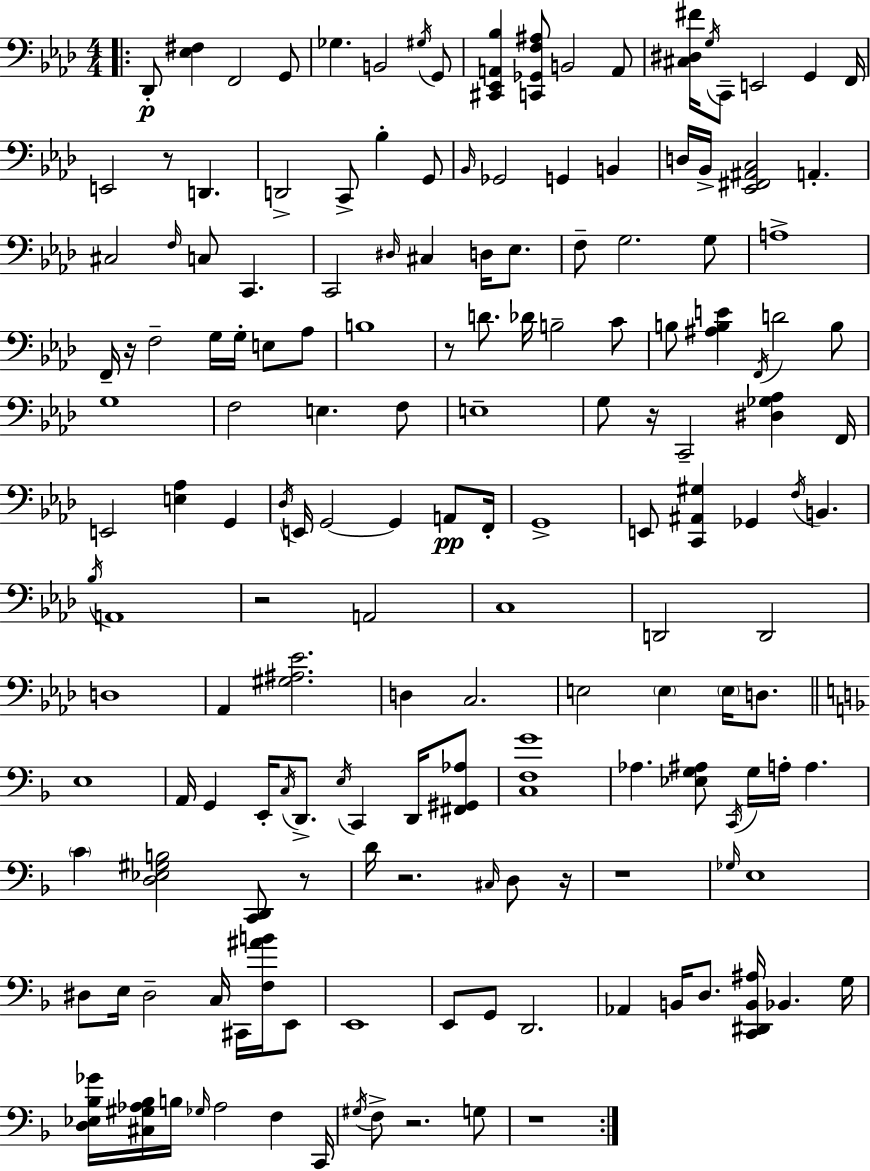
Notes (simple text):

Db2/e [Eb3,F#3]/q F2/h G2/e Gb3/q. B2/h {G#3/s} G2/e [C#2,Eb2,A2,Bb3]/q [C2,Gb2,F3,A#3]/e B2/h A2/e [C#3,D#3,F#4]/s {G3/s} C2/e E2/h G2/q F2/s E2/h R/e D2/q. D2/h C2/e Bb3/q G2/e {Bb2/s} Gb2/h G2/q B2/q D3/s Bb2/s [Eb2,F#2,A#2,C3]/h A2/q. C#3/h {F3/s} C3/e C2/q. C2/h {D#3/s} C#3/q D3/s Eb3/e. F3/e G3/h. G3/e A3/w F2/s R/s F3/h G3/s G3/s E3/e Ab3/e B3/w R/e D4/e. Db4/s B3/h C4/e B3/e [A#3,B3,E4]/q {F2/s} D4/h B3/e G3/w F3/h E3/q. F3/e E3/w G3/e R/s C2/h [D#3,Gb3,Ab3]/q F2/s E2/h [E3,Ab3]/q G2/q {Db3/s} E2/s G2/h G2/q A2/e F2/s G2/w E2/e [C2,A#2,G#3]/q Gb2/q {F3/s} B2/q. {Bb3/s} A2/w R/h A2/h C3/w D2/h D2/h D3/w Ab2/q [G#3,A#3,Eb4]/h. D3/q C3/h. E3/h E3/q E3/s D3/e. E3/w A2/s G2/q E2/s {C3/s} D2/e. {E3/s} C2/q D2/s [F#2,G#2,Ab3]/e [C3,F3,G4]/w Ab3/q. [Eb3,G3,A#3]/e {C2/s} G3/s A3/s A3/q. C4/q [D3,Eb3,G#3,B3]/h [C2,D2]/e R/e D4/s R/h. {C#3/s} D3/e R/s R/w {Gb3/s} E3/w D#3/e E3/s D#3/h C3/s C#2/s [F3,A#4,B4]/s E2/e E2/w E2/e G2/e D2/h. Ab2/q B2/s D3/e. [C2,D#2,B2,A#3]/s Bb2/q. G3/s [D3,Eb3,Bb3,Gb4]/s [C#3,G#3,Ab3,Bb3]/s B3/s {Gb3/s} Ab3/h F3/q C2/s {G#3/s} F3/e R/h. G3/e R/w